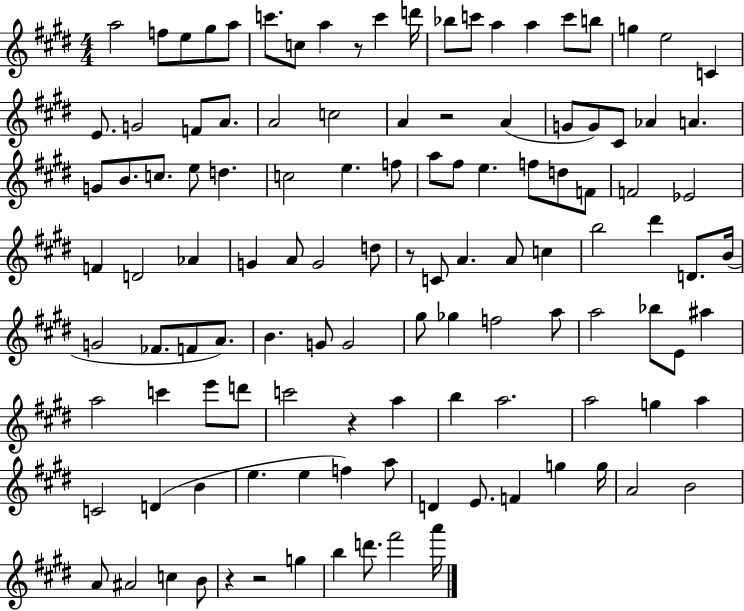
{
  \clef treble
  \numericTimeSignature
  \time 4/4
  \key e \major
  a''2 f''8 e''8 gis''8 a''8 | c'''8. c''8 a''4 r8 c'''4 d'''16 | bes''8 c'''8 a''4 a''4 c'''8 b''8 | g''4 e''2 c'4 | \break e'8. g'2 f'8 a'8. | a'2 c''2 | a'4 r2 a'4( | g'8 g'8) cis'8 aes'4 a'4. | \break g'8 b'8. c''8. e''8 d''4. | c''2 e''4. f''8 | a''8 fis''8 e''4. f''8 d''8 f'8 | f'2 ees'2 | \break f'4 d'2 aes'4 | g'4 a'8 g'2 d''8 | r8 c'8 a'4. a'8 c''4 | b''2 dis'''4 d'8. b'16( | \break g'2 fes'8. f'8 a'8.) | b'4. g'8 g'2 | gis''8 ges''4 f''2 a''8 | a''2 bes''8 e'8 ais''4 | \break a''2 c'''4 e'''8 d'''8 | c'''2 r4 a''4 | b''4 a''2. | a''2 g''4 a''4 | \break c'2 d'4( b'4 | e''4. e''4 f''4) a''8 | d'4 e'8. f'4 g''4 g''16 | a'2 b'2 | \break a'8 ais'2 c''4 b'8 | r4 r2 g''4 | b''4 d'''8. fis'''2 a'''16 | \bar "|."
}